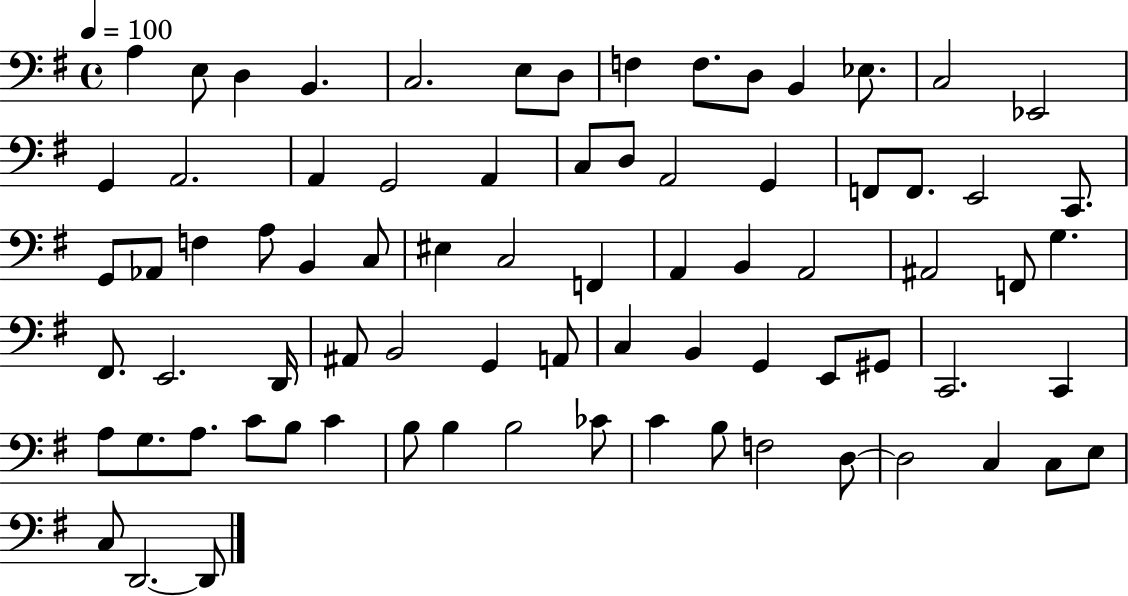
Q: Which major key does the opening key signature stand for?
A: G major